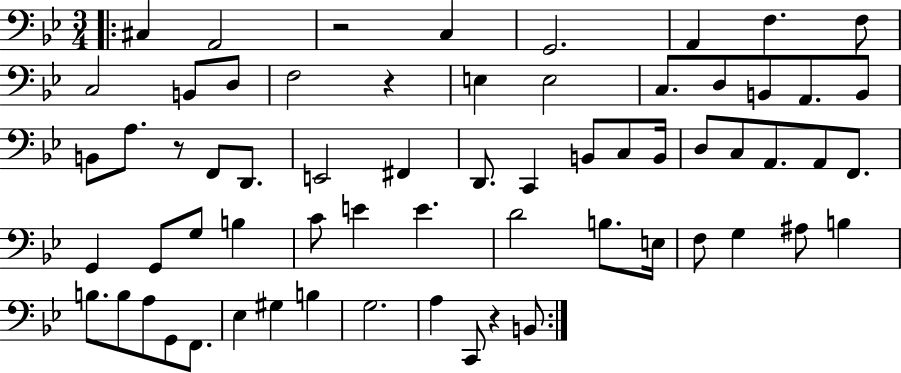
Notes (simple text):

C#3/q A2/h R/h C3/q G2/h. A2/q F3/q. F3/e C3/h B2/e D3/e F3/h R/q E3/q E3/h C3/e. D3/e B2/e A2/e. B2/e B2/e A3/e. R/e F2/e D2/e. E2/h F#2/q D2/e. C2/q B2/e C3/e B2/s D3/e C3/e A2/e. A2/e F2/e. G2/q G2/e G3/e B3/q C4/e E4/q E4/q. D4/h B3/e. E3/s F3/e G3/q A#3/e B3/q B3/e. B3/e A3/e G2/e F2/e. Eb3/q G#3/q B3/q G3/h. A3/q C2/e R/q B2/e